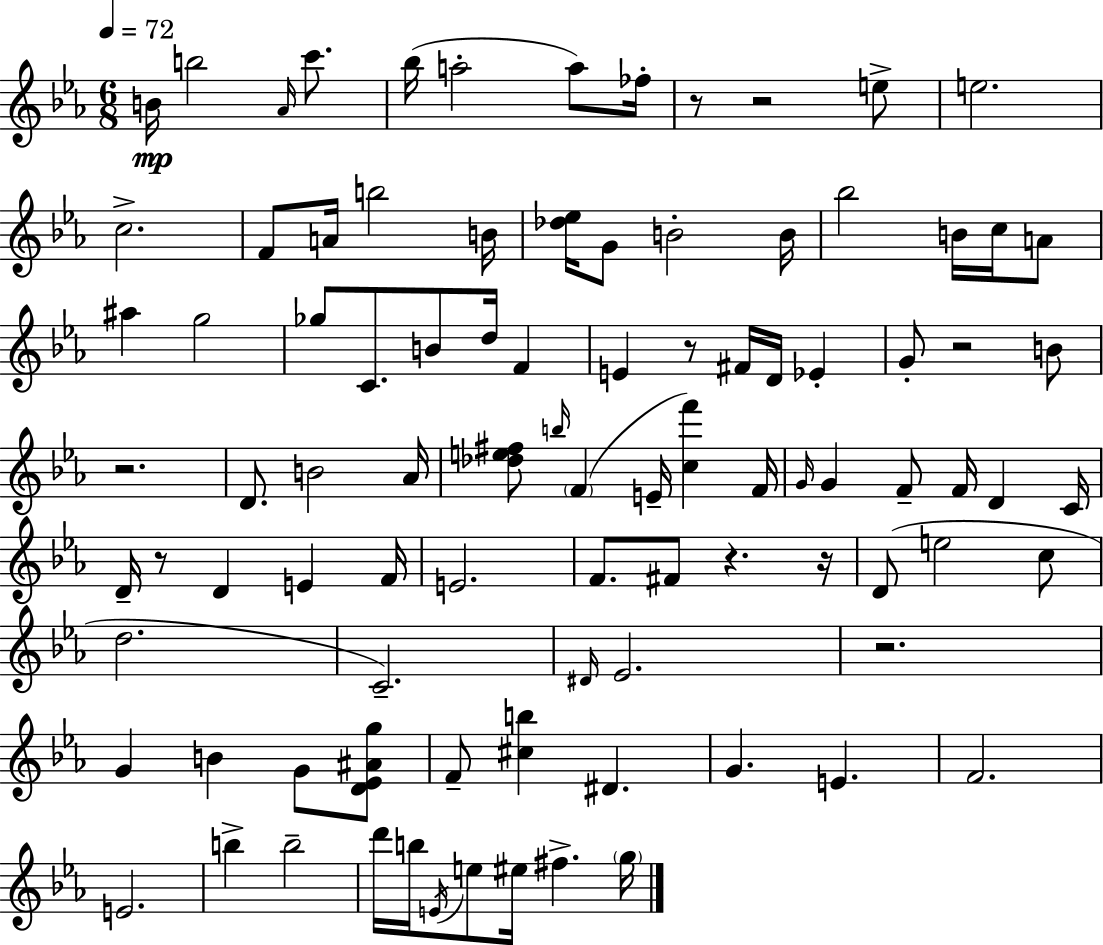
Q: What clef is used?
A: treble